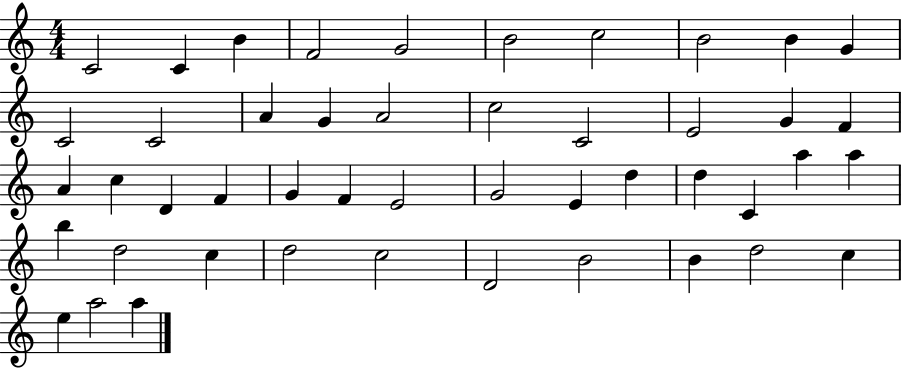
{
  \clef treble
  \numericTimeSignature
  \time 4/4
  \key c \major
  c'2 c'4 b'4 | f'2 g'2 | b'2 c''2 | b'2 b'4 g'4 | \break c'2 c'2 | a'4 g'4 a'2 | c''2 c'2 | e'2 g'4 f'4 | \break a'4 c''4 d'4 f'4 | g'4 f'4 e'2 | g'2 e'4 d''4 | d''4 c'4 a''4 a''4 | \break b''4 d''2 c''4 | d''2 c''2 | d'2 b'2 | b'4 d''2 c''4 | \break e''4 a''2 a''4 | \bar "|."
}